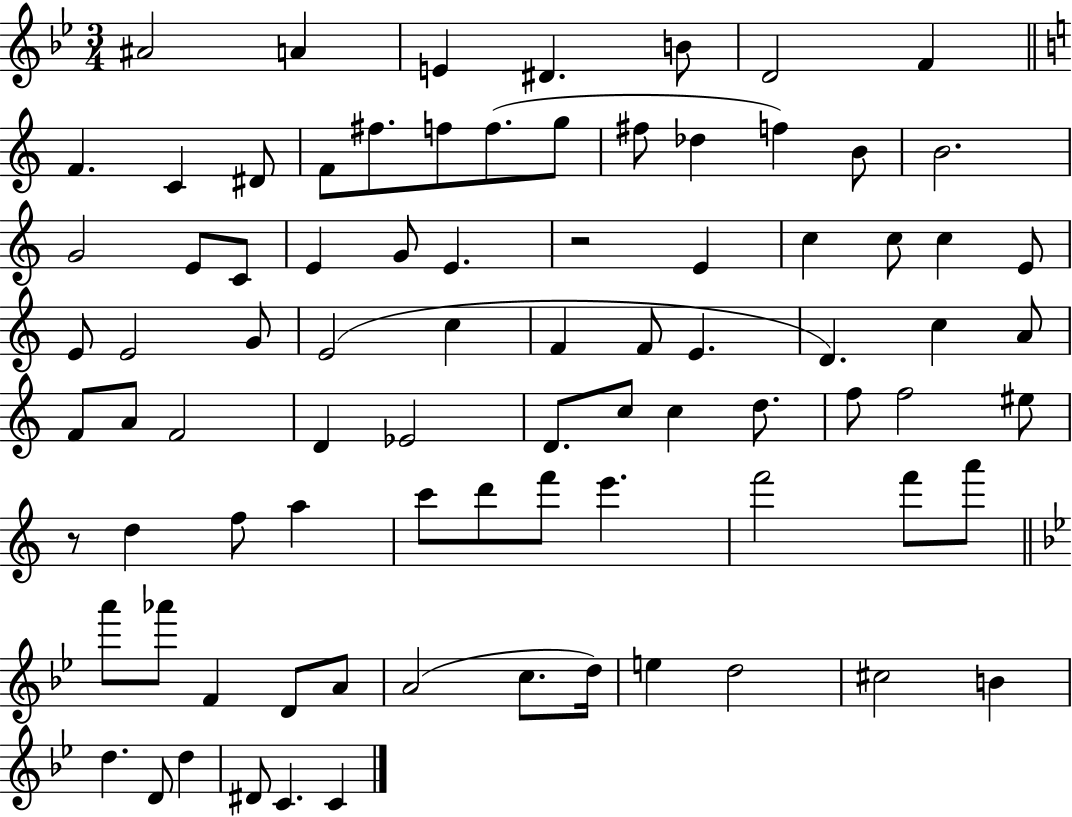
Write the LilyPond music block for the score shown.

{
  \clef treble
  \numericTimeSignature
  \time 3/4
  \key bes \major
  ais'2 a'4 | e'4 dis'4. b'8 | d'2 f'4 | \bar "||" \break \key c \major f'4. c'4 dis'8 | f'8 fis''8. f''8 f''8.( g''8 | fis''8 des''4 f''4) b'8 | b'2. | \break g'2 e'8 c'8 | e'4 g'8 e'4. | r2 e'4 | c''4 c''8 c''4 e'8 | \break e'8 e'2 g'8 | e'2( c''4 | f'4 f'8 e'4. | d'4.) c''4 a'8 | \break f'8 a'8 f'2 | d'4 ees'2 | d'8. c''8 c''4 d''8. | f''8 f''2 eis''8 | \break r8 d''4 f''8 a''4 | c'''8 d'''8 f'''8 e'''4. | f'''2 f'''8 a'''8 | \bar "||" \break \key bes \major a'''8 aes'''8 f'4 d'8 a'8 | a'2( c''8. d''16) | e''4 d''2 | cis''2 b'4 | \break d''4. d'8 d''4 | dis'8 c'4. c'4 | \bar "|."
}